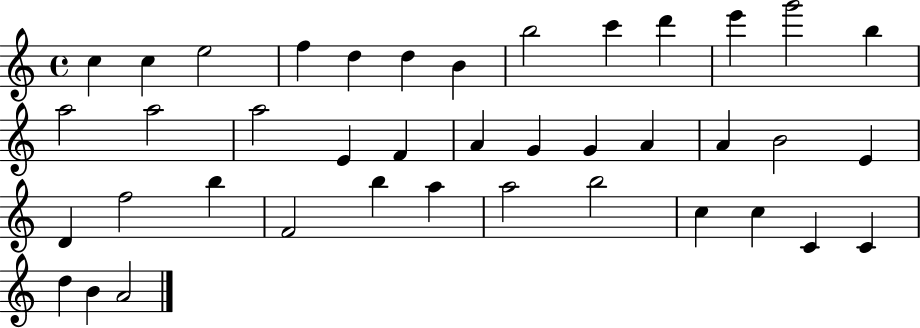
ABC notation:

X:1
T:
M:C
L:1/8
K:C
c2 c2 e4 | f2 d2 d2 B2 | b4 c'2 d'2 | e'2 g'4 b2 |
a4 a4 | a4 E2 F2 | A2 G2 G2 A2 | A2 B4 E2 |
D2 f4 b2 | F4 b2 a2 | a4 b4 | c2 c2 C2 C2 |
d2 B2 A4 |]